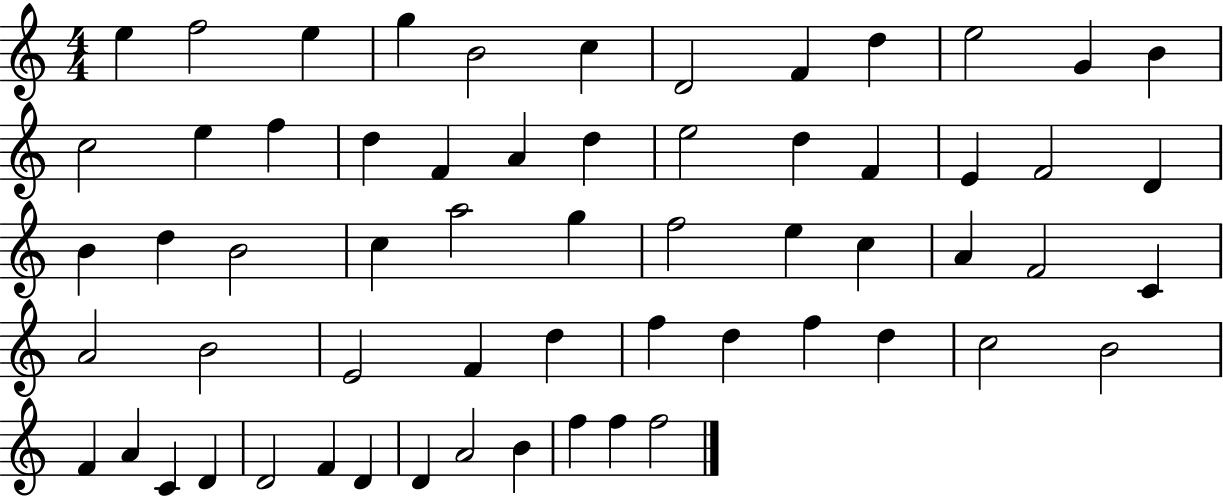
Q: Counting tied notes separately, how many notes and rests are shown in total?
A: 61